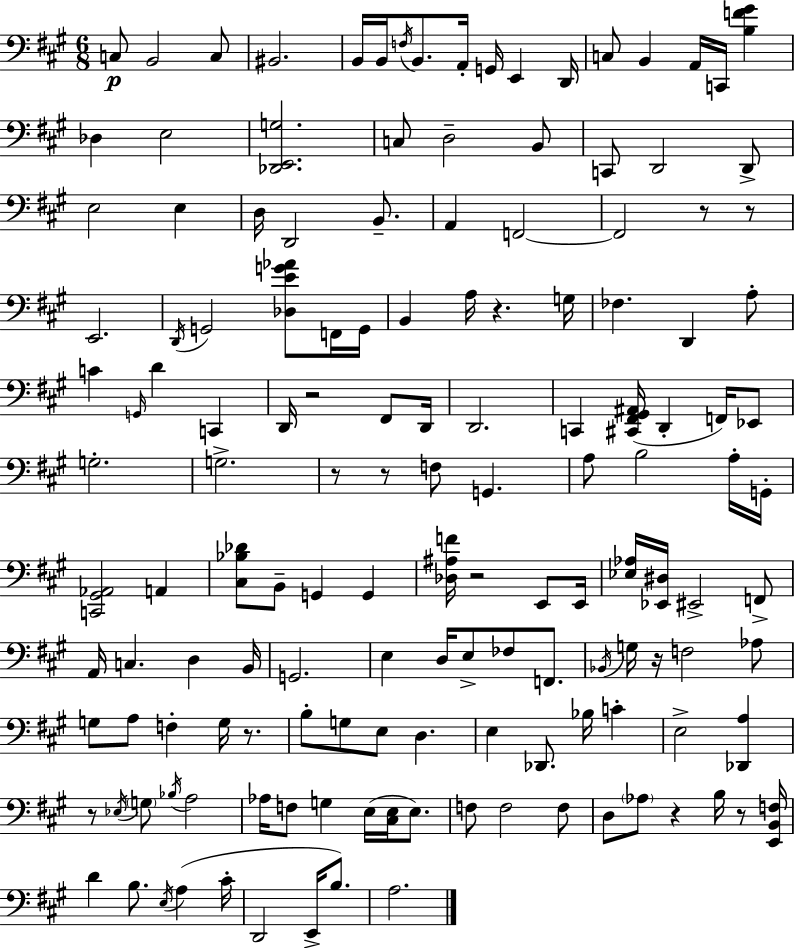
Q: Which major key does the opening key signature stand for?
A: A major